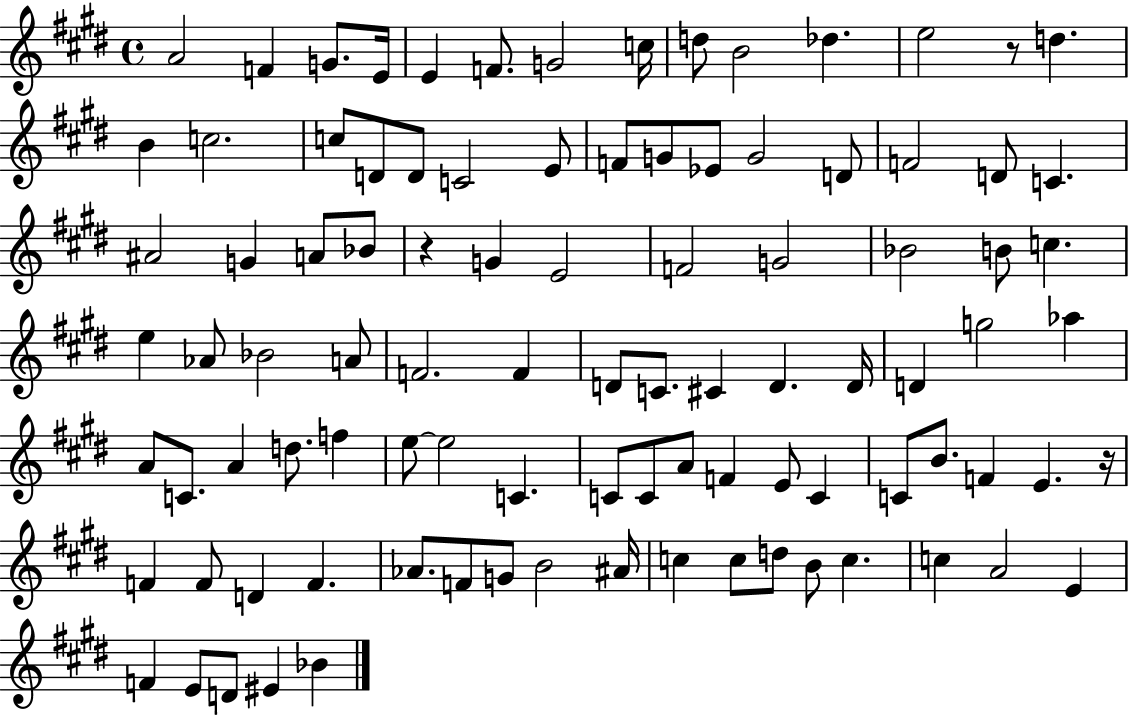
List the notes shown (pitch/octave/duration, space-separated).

A4/h F4/q G4/e. E4/s E4/q F4/e. G4/h C5/s D5/e B4/h Db5/q. E5/h R/e D5/q. B4/q C5/h. C5/e D4/e D4/e C4/h E4/e F4/e G4/e Eb4/e G4/h D4/e F4/h D4/e C4/q. A#4/h G4/q A4/e Bb4/e R/q G4/q E4/h F4/h G4/h Bb4/h B4/e C5/q. E5/q Ab4/e Bb4/h A4/e F4/h. F4/q D4/e C4/e. C#4/q D4/q. D4/s D4/q G5/h Ab5/q A4/e C4/e. A4/q D5/e. F5/q E5/e E5/h C4/q. C4/e C4/e A4/e F4/q E4/e C4/q C4/e B4/e. F4/q E4/q. R/s F4/q F4/e D4/q F4/q. Ab4/e. F4/e G4/e B4/h A#4/s C5/q C5/e D5/e B4/e C5/q. C5/q A4/h E4/q F4/q E4/e D4/e E#4/q Bb4/q